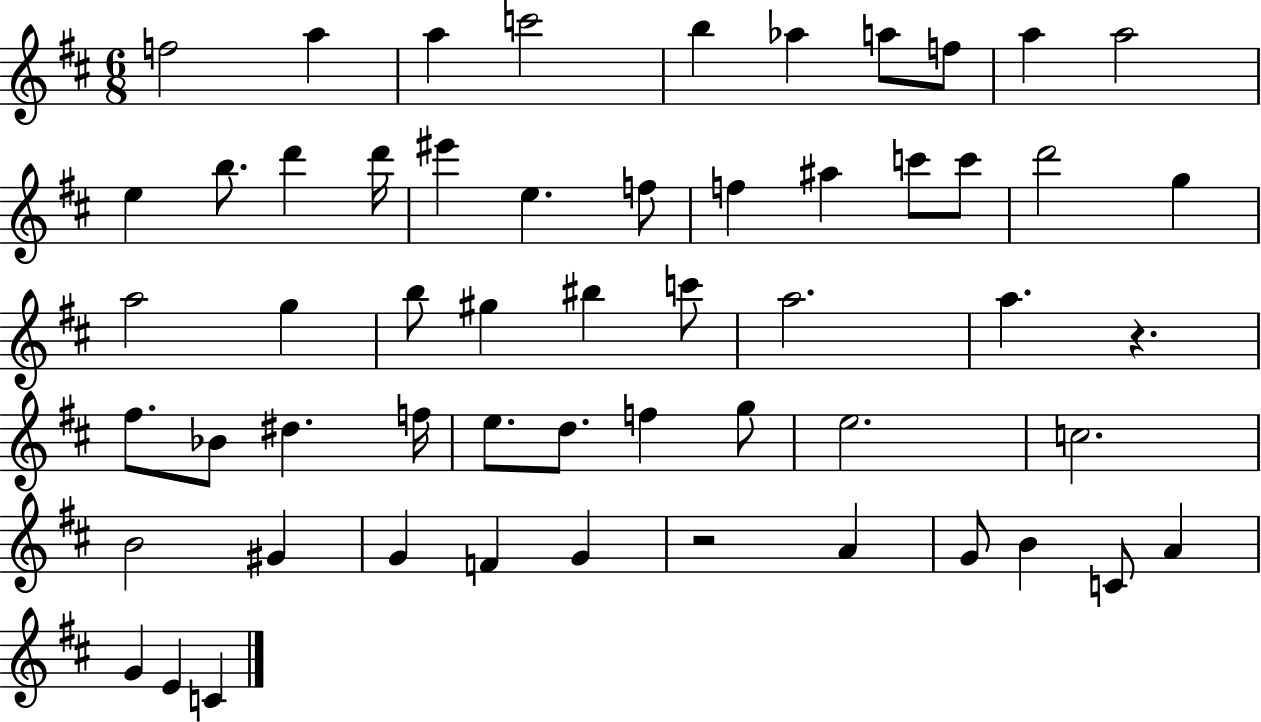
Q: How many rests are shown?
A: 2